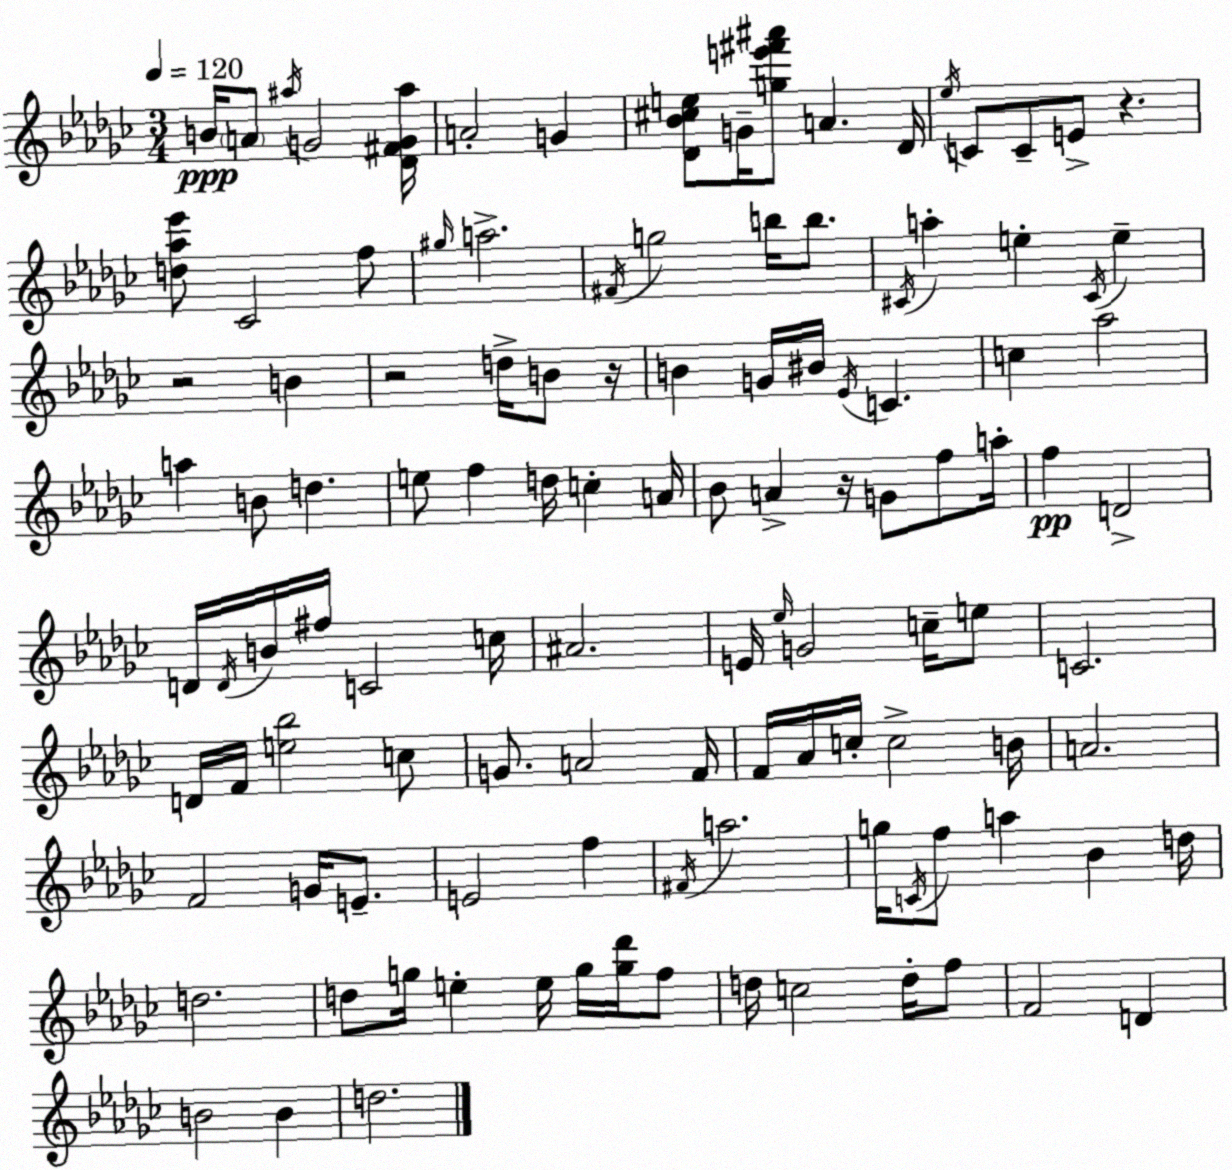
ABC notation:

X:1
T:
M:3/4
L:1/8
Q:1/4=120
K:Ebm
!ppp!=B/2 =A {/^a/2} =G4 [D^F=G^a]/2 | .=A4 =G2 | [DB^c=e] !tenuto!=G/2 [=g=e'^f'^a'] =A3 D/2 | {/e/2} =C !tenuto!=C !accent!=E z3 |
[=dae'] C4 f | {^g/2} !accent!=a6 | {/^F/2} =g4 =b/2 =b3/2 | {/^C/2} .=a2 .=e2 {/^C/2} !tenuto!=e2 |
z4 =B2 | z4 !accent!=d/2 =B z/2 | =B2 =G/2 ^B/2 {/E/2} =C3 | =c2 a4 |
=a2 =B =d3 | =e f2 =d/2 .=c2 =A/2 | B !accent!=A2 z/2 =G f .=a/2 | !pp!f2 !accent!=D4 |
=D/2 {/=D/2} =B/2 ^f/2 =C4 =c/2 | ^A6 | =E/2 {_e/2} =G4 !tenuto!=c/2 =e | =C6 |
=D/2 F/2 [=eb]4 =c | =G3/2 =A4 F/2 | F/2 A/2 .=c/2 !accent!=c4 =B/2 | =A6 |
F4 =G/2 !tenuto!=E3/2 | =E4 f2 | {/^F/2} =a6 | =g/2 {/=C/2} f =a2 B2 =d/2 |
=d6 | =d =g/2 .=e2 =e/2 =g/2 [=g_d']/2 f | =d/2 =c4 .=d/2 f | F4 =D2 |
=B4 =B2 | =d6 |]